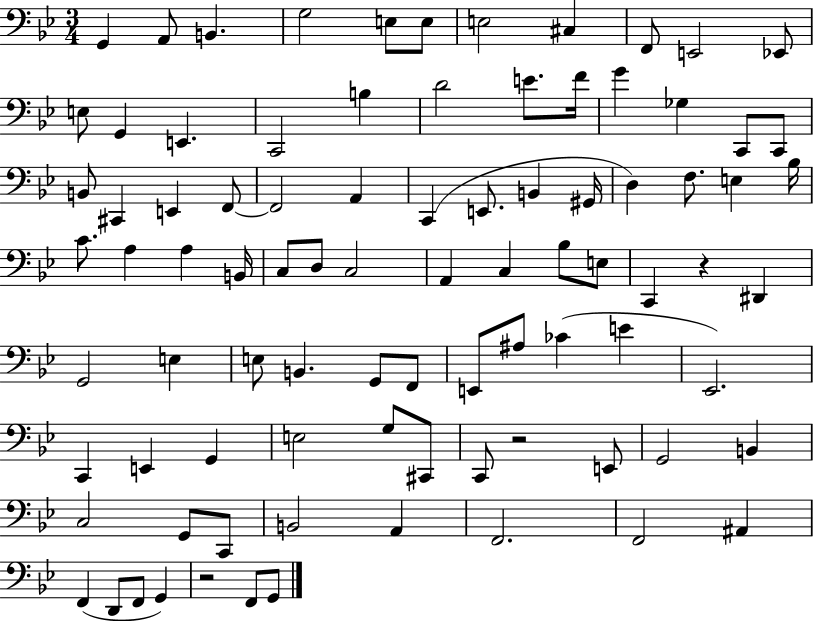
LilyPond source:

{
  \clef bass
  \numericTimeSignature
  \time 3/4
  \key bes \major
  g,4 a,8 b,4. | g2 e8 e8 | e2 cis4 | f,8 e,2 ees,8 | \break e8 g,4 e,4. | c,2 b4 | d'2 e'8. f'16 | g'4 ges4 c,8 c,8 | \break b,8 cis,4 e,4 f,8~ | f,2 a,4 | c,4( e,8. b,4 gis,16 | d4) f8. e4 bes16 | \break c'8. a4 a4 b,16 | c8 d8 c2 | a,4 c4 bes8 e8 | c,4 r4 dis,4 | \break g,2 e4 | e8 b,4. g,8 f,8 | e,8 ais8 ces'4( e'4 | ees,2.) | \break c,4 e,4 g,4 | e2 g8 cis,8 | c,8 r2 e,8 | g,2 b,4 | \break c2 g,8 c,8 | b,2 a,4 | f,2. | f,2 ais,4 | \break f,4( d,8 f,8 g,4) | r2 f,8 g,8 | \bar "|."
}